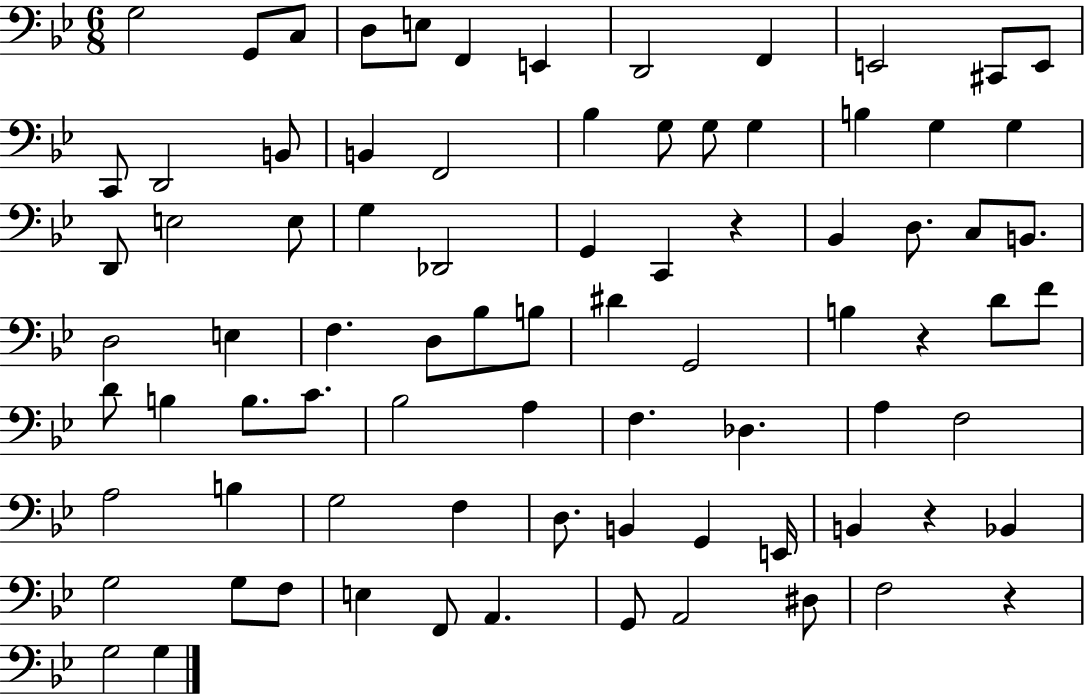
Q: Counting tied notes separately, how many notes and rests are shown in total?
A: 82